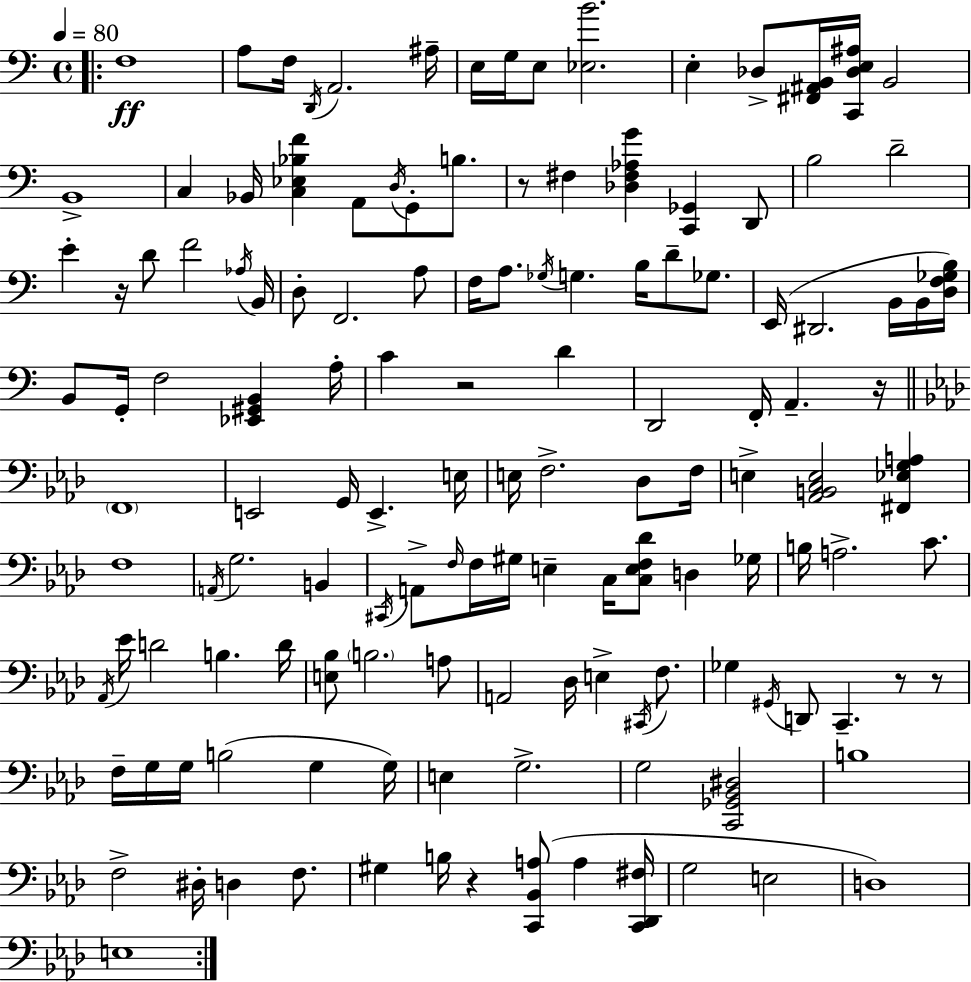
{
  \clef bass
  \time 4/4
  \defaultTimeSignature
  \key a \minor
  \tempo 4 = 80
  \repeat volta 2 { \bar ".|:" f1\ff | a8 f16 \acciaccatura { d,16 } a,2. ais16-- | e16 g16 e8 <ees b'>2. | e4-. des8-> <fis, ais, b,>16 <c, des e ais>16 b,2 | \break b,1-> | c4 bes,16 <c ees bes f'>4 a,8 \acciaccatura { d16 } g,8-. b8. | r8 fis4 <des fis aes g'>4 <c, ges,>4 d,8 | b2 d'2-- | \break e'4-. r16 d'8 f'2 \acciaccatura { aes16 } b,16 | d8-. f,2. a8 | f16 a8. \acciaccatura { ges16 } g4. b16 d'8-- ges8. | e,16( dis,2. b,16 b,16 <d f ges b>16) | \break b,8 g,16-. f2 <ees, gis, b,>4 a16-. | c'4 r2 d'4 | d,2 f,16-. a,4.-- r16 | \bar "||" \break \key aes \major \parenthesize f,1 | e,2 g,16 e,4.-> e16 | e16 f2.-> des8 f16 | e4-> <aes, b, c e>2 <fis, ees g a>4 | \break f1 | \acciaccatura { a,16 } g2. b,4 | \acciaccatura { cis,16 } a,8-> \grace { f16 } f16 gis16 e4-- c16 <c e f des'>8 d4 ges16 | b16 a2.-> c'8. | \break \acciaccatura { aes,16 } ees'16 d'2 b4. d'16 | <e bes>8 \parenthesize b2. a8 | a,2 des16 e4-> \acciaccatura { cis,16 } f8. | ges4 \acciaccatura { gis,16 } d,8 c,4.-- r8 r8 | \break f16-- g16 g16 b2( g4 g16) | e4 g2.-> | g2 <c, ges, bes, dis>2 | b1 | \break f2-> dis16-. d4 f8. | gis4 b16 r4 <c, bes, a>8( a4 <c, des, fis>16 | g2 e2 | d1) | \break e1 | }
}